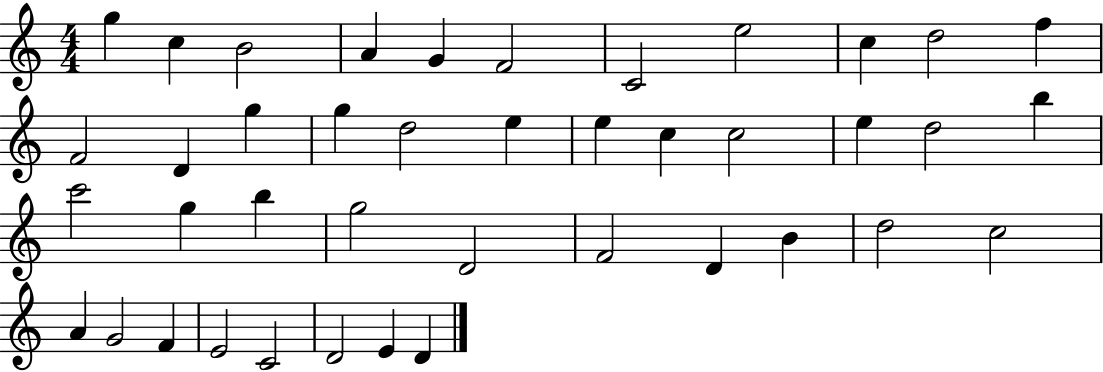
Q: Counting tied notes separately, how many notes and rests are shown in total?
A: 41